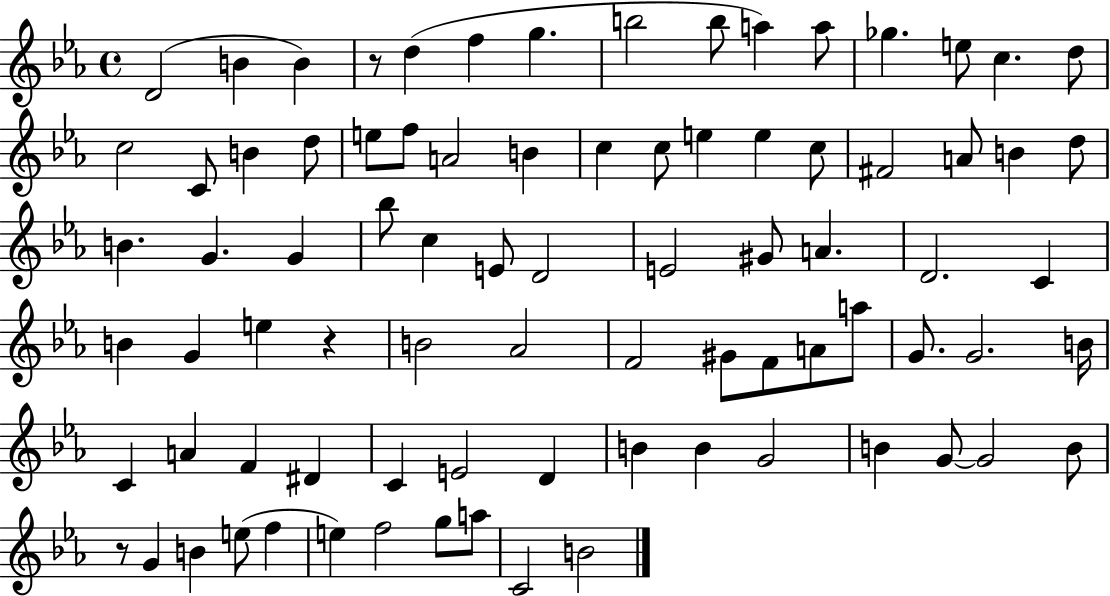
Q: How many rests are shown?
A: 3